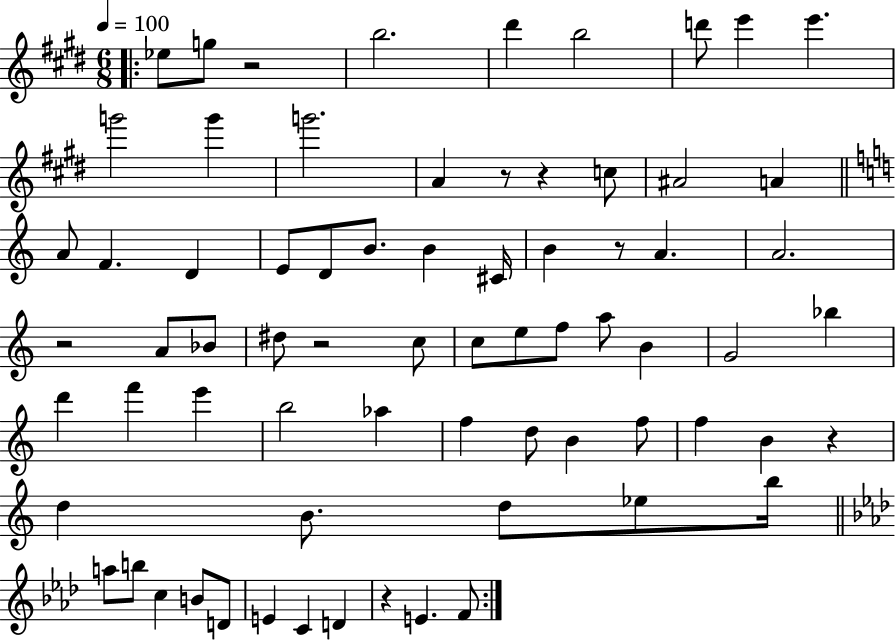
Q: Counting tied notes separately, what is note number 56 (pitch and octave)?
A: C5